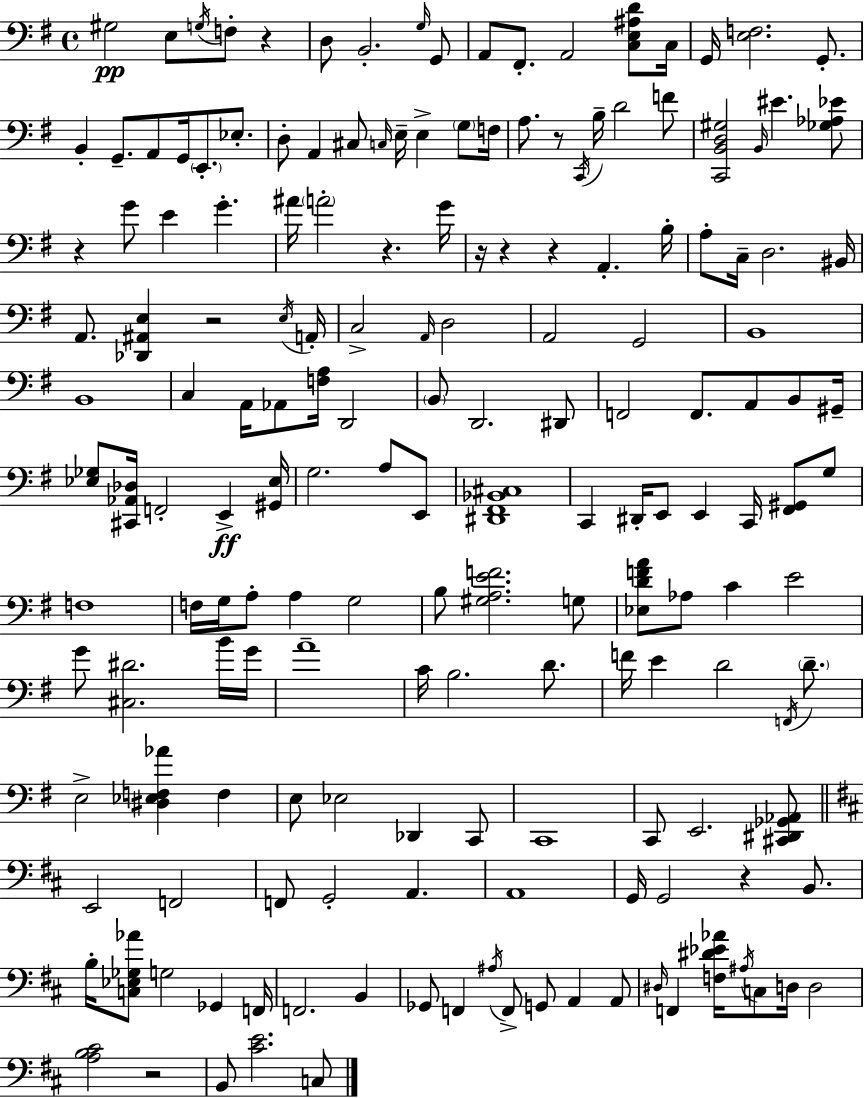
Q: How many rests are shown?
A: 10